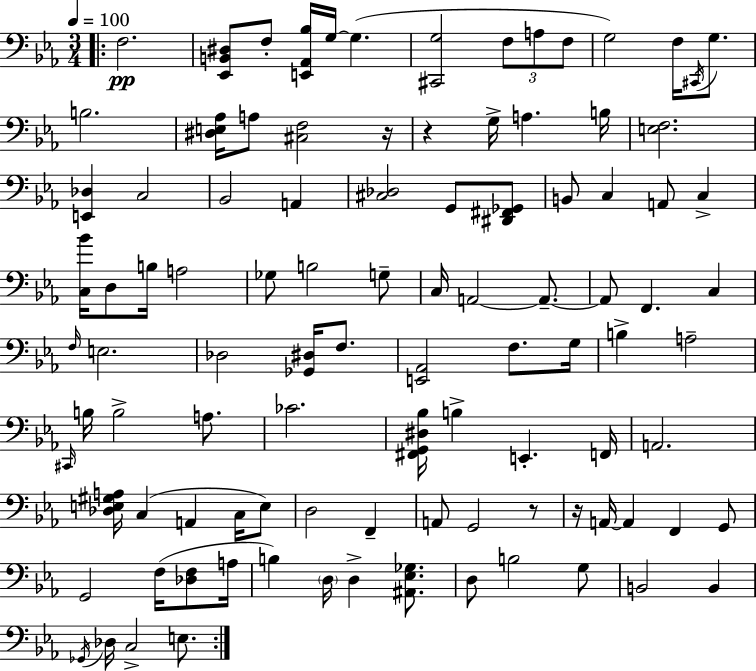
{
  \clef bass
  \numericTimeSignature
  \time 3/4
  \key c \minor
  \tempo 4 = 100
  \repeat volta 2 { \bar ".|:" f2.\pp | <ees, b, dis>8 f8-. <e, aes, bes>16 g16~ g4.( | <cis, g>2 \tuplet 3/2 { f8 a8 f8 } | g2) f16 \acciaccatura { cis,16 } g8. | \break b2. | <dis e aes>16 a8 <cis f>2 r16 | r4 g16-> a4. b16 | <e f>2. | \break <e, des>4 c2 | bes,2 a,4 | <cis des>2 g,8 <dis, fis, ges,>8 | b,8 c4 a,8 c4-> | \break <c bes'>16 d8 b16 a2 | ges8 b2 g8-- | c16 a,2~ a,8.--~ | a,8 f,4. c4 | \break \grace { f16 } e2. | des2 <ges, dis>16 f8. | <e, aes,>2 f8. g16 | b4-> a2-- | \break \grace { cis,16 } b16 b2-> a8. | ces'2. | <fis, g, dis bes>16 b4-> e,4.-. f,16 | a,2. | \break <des e gis a>16 c4( a,4 c16 e8) | d2 f,4-- | a,8 g,2 r8 | r16 a,16~ a,4 f,4 g,8 | \break g,2 f16( <des f>8 a16 | b4) \parenthesize d16 d4-> <ais, ees ges>8. | d8 b2 g8 | b,2 b,4 | \break \acciaccatura { ges,16 } des16 c2-> e8. | }
}